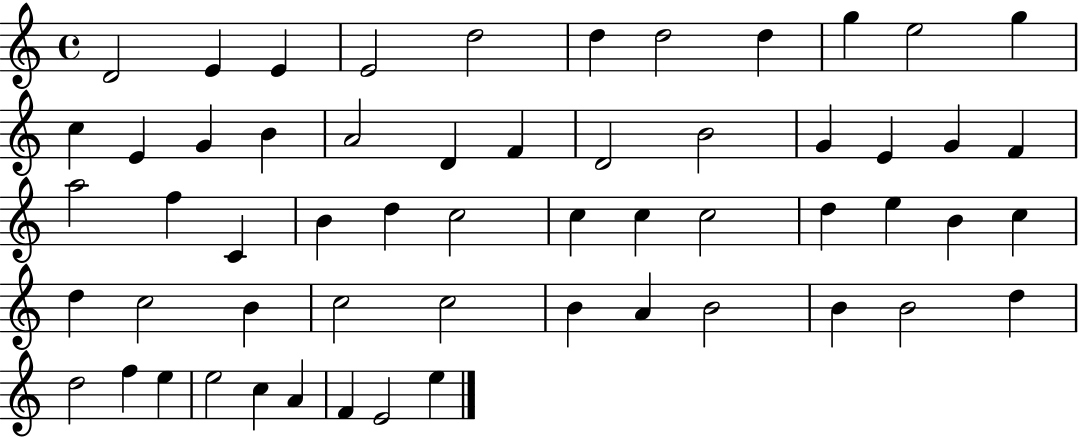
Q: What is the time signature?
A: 4/4